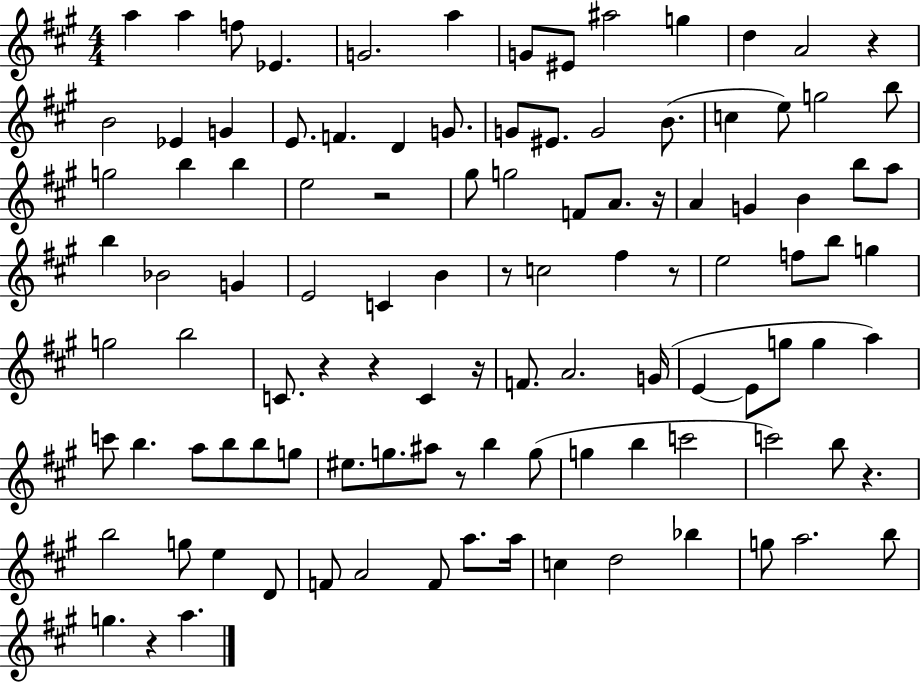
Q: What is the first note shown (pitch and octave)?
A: A5